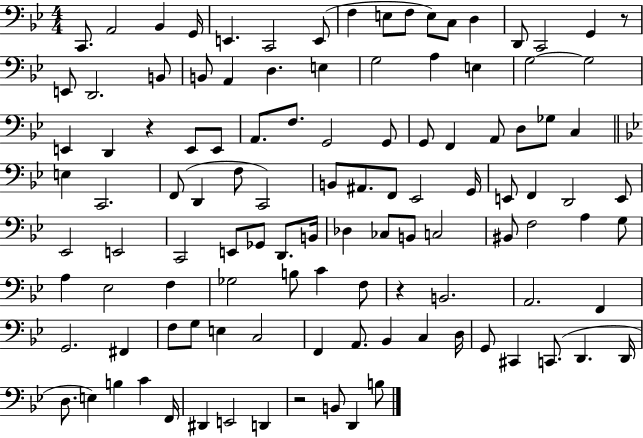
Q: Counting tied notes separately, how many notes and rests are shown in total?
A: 113